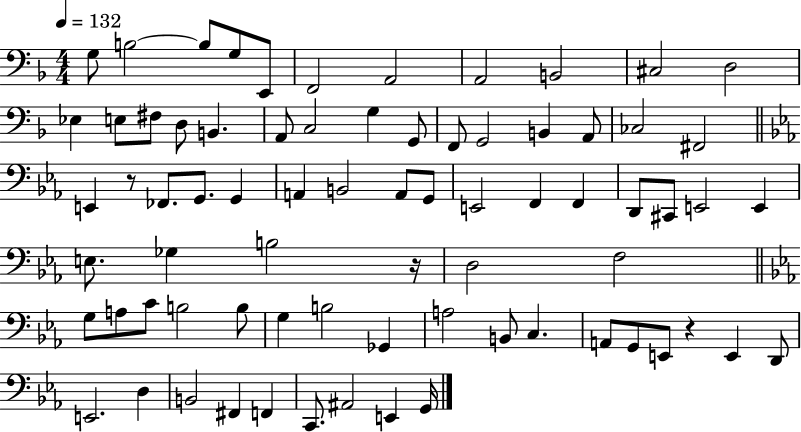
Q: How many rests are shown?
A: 3